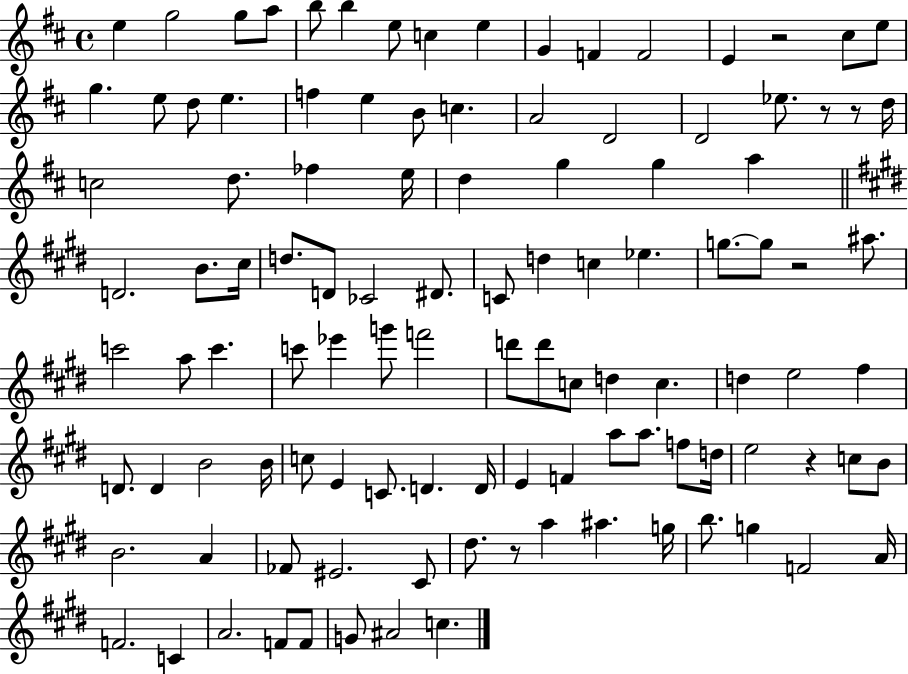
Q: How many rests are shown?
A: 6